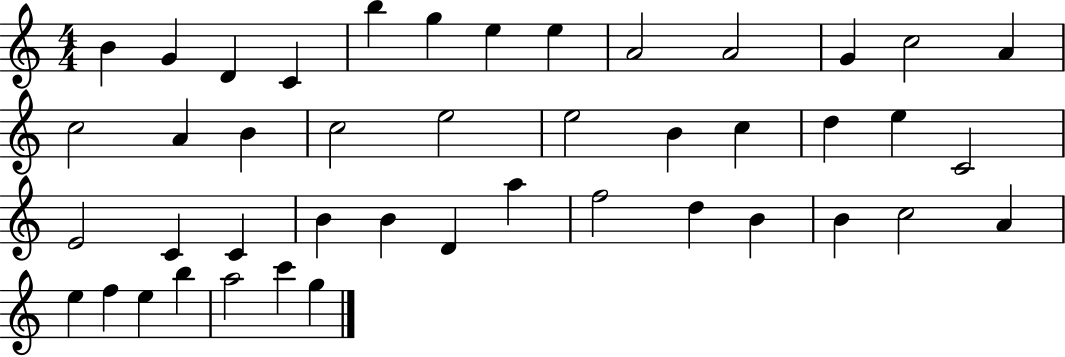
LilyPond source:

{
  \clef treble
  \numericTimeSignature
  \time 4/4
  \key c \major
  b'4 g'4 d'4 c'4 | b''4 g''4 e''4 e''4 | a'2 a'2 | g'4 c''2 a'4 | \break c''2 a'4 b'4 | c''2 e''2 | e''2 b'4 c''4 | d''4 e''4 c'2 | \break e'2 c'4 c'4 | b'4 b'4 d'4 a''4 | f''2 d''4 b'4 | b'4 c''2 a'4 | \break e''4 f''4 e''4 b''4 | a''2 c'''4 g''4 | \bar "|."
}